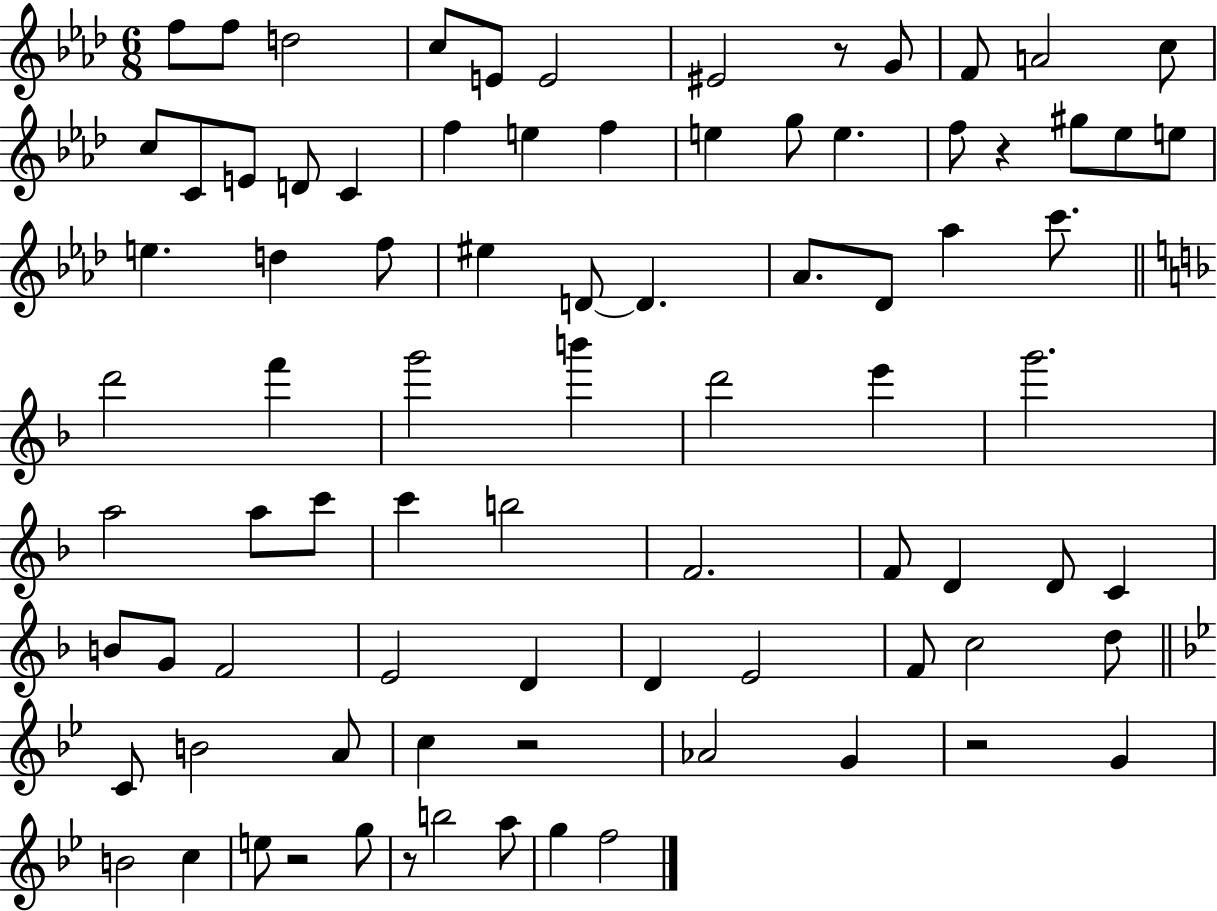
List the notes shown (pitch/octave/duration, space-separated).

F5/e F5/e D5/h C5/e E4/e E4/h E#4/h R/e G4/e F4/e A4/h C5/e C5/e C4/e E4/e D4/e C4/q F5/q E5/q F5/q E5/q G5/e E5/q. F5/e R/q G#5/e Eb5/e E5/e E5/q. D5/q F5/e E#5/q D4/e D4/q. Ab4/e. Db4/e Ab5/q C6/e. D6/h F6/q G6/h B6/q D6/h E6/q G6/h. A5/h A5/e C6/e C6/q B5/h F4/h. F4/e D4/q D4/e C4/q B4/e G4/e F4/h E4/h D4/q D4/q E4/h F4/e C5/h D5/e C4/e B4/h A4/e C5/q R/h Ab4/h G4/q R/h G4/q B4/h C5/q E5/e R/h G5/e R/e B5/h A5/e G5/q F5/h